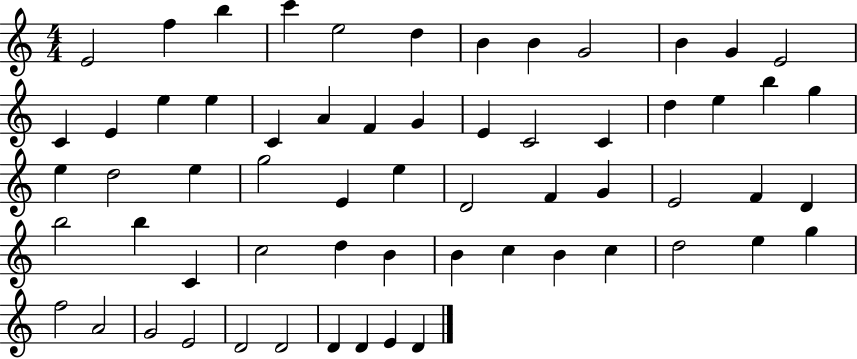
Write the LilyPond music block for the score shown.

{
  \clef treble
  \numericTimeSignature
  \time 4/4
  \key c \major
  e'2 f''4 b''4 | c'''4 e''2 d''4 | b'4 b'4 g'2 | b'4 g'4 e'2 | \break c'4 e'4 e''4 e''4 | c'4 a'4 f'4 g'4 | e'4 c'2 c'4 | d''4 e''4 b''4 g''4 | \break e''4 d''2 e''4 | g''2 e'4 e''4 | d'2 f'4 g'4 | e'2 f'4 d'4 | \break b''2 b''4 c'4 | c''2 d''4 b'4 | b'4 c''4 b'4 c''4 | d''2 e''4 g''4 | \break f''2 a'2 | g'2 e'2 | d'2 d'2 | d'4 d'4 e'4 d'4 | \break \bar "|."
}